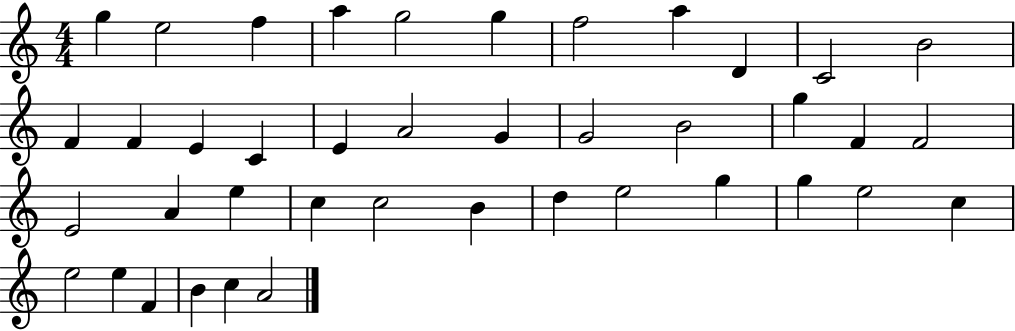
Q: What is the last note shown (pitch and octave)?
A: A4